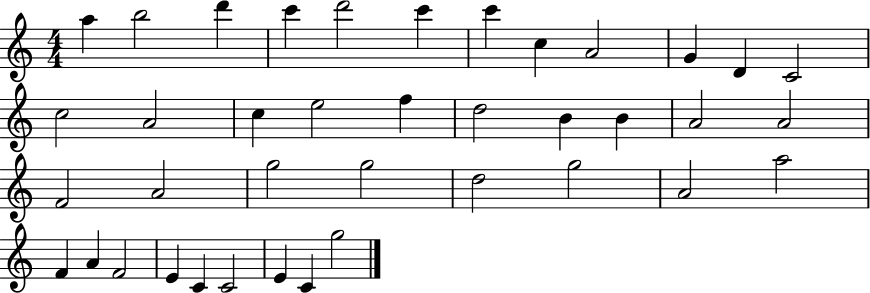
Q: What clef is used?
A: treble